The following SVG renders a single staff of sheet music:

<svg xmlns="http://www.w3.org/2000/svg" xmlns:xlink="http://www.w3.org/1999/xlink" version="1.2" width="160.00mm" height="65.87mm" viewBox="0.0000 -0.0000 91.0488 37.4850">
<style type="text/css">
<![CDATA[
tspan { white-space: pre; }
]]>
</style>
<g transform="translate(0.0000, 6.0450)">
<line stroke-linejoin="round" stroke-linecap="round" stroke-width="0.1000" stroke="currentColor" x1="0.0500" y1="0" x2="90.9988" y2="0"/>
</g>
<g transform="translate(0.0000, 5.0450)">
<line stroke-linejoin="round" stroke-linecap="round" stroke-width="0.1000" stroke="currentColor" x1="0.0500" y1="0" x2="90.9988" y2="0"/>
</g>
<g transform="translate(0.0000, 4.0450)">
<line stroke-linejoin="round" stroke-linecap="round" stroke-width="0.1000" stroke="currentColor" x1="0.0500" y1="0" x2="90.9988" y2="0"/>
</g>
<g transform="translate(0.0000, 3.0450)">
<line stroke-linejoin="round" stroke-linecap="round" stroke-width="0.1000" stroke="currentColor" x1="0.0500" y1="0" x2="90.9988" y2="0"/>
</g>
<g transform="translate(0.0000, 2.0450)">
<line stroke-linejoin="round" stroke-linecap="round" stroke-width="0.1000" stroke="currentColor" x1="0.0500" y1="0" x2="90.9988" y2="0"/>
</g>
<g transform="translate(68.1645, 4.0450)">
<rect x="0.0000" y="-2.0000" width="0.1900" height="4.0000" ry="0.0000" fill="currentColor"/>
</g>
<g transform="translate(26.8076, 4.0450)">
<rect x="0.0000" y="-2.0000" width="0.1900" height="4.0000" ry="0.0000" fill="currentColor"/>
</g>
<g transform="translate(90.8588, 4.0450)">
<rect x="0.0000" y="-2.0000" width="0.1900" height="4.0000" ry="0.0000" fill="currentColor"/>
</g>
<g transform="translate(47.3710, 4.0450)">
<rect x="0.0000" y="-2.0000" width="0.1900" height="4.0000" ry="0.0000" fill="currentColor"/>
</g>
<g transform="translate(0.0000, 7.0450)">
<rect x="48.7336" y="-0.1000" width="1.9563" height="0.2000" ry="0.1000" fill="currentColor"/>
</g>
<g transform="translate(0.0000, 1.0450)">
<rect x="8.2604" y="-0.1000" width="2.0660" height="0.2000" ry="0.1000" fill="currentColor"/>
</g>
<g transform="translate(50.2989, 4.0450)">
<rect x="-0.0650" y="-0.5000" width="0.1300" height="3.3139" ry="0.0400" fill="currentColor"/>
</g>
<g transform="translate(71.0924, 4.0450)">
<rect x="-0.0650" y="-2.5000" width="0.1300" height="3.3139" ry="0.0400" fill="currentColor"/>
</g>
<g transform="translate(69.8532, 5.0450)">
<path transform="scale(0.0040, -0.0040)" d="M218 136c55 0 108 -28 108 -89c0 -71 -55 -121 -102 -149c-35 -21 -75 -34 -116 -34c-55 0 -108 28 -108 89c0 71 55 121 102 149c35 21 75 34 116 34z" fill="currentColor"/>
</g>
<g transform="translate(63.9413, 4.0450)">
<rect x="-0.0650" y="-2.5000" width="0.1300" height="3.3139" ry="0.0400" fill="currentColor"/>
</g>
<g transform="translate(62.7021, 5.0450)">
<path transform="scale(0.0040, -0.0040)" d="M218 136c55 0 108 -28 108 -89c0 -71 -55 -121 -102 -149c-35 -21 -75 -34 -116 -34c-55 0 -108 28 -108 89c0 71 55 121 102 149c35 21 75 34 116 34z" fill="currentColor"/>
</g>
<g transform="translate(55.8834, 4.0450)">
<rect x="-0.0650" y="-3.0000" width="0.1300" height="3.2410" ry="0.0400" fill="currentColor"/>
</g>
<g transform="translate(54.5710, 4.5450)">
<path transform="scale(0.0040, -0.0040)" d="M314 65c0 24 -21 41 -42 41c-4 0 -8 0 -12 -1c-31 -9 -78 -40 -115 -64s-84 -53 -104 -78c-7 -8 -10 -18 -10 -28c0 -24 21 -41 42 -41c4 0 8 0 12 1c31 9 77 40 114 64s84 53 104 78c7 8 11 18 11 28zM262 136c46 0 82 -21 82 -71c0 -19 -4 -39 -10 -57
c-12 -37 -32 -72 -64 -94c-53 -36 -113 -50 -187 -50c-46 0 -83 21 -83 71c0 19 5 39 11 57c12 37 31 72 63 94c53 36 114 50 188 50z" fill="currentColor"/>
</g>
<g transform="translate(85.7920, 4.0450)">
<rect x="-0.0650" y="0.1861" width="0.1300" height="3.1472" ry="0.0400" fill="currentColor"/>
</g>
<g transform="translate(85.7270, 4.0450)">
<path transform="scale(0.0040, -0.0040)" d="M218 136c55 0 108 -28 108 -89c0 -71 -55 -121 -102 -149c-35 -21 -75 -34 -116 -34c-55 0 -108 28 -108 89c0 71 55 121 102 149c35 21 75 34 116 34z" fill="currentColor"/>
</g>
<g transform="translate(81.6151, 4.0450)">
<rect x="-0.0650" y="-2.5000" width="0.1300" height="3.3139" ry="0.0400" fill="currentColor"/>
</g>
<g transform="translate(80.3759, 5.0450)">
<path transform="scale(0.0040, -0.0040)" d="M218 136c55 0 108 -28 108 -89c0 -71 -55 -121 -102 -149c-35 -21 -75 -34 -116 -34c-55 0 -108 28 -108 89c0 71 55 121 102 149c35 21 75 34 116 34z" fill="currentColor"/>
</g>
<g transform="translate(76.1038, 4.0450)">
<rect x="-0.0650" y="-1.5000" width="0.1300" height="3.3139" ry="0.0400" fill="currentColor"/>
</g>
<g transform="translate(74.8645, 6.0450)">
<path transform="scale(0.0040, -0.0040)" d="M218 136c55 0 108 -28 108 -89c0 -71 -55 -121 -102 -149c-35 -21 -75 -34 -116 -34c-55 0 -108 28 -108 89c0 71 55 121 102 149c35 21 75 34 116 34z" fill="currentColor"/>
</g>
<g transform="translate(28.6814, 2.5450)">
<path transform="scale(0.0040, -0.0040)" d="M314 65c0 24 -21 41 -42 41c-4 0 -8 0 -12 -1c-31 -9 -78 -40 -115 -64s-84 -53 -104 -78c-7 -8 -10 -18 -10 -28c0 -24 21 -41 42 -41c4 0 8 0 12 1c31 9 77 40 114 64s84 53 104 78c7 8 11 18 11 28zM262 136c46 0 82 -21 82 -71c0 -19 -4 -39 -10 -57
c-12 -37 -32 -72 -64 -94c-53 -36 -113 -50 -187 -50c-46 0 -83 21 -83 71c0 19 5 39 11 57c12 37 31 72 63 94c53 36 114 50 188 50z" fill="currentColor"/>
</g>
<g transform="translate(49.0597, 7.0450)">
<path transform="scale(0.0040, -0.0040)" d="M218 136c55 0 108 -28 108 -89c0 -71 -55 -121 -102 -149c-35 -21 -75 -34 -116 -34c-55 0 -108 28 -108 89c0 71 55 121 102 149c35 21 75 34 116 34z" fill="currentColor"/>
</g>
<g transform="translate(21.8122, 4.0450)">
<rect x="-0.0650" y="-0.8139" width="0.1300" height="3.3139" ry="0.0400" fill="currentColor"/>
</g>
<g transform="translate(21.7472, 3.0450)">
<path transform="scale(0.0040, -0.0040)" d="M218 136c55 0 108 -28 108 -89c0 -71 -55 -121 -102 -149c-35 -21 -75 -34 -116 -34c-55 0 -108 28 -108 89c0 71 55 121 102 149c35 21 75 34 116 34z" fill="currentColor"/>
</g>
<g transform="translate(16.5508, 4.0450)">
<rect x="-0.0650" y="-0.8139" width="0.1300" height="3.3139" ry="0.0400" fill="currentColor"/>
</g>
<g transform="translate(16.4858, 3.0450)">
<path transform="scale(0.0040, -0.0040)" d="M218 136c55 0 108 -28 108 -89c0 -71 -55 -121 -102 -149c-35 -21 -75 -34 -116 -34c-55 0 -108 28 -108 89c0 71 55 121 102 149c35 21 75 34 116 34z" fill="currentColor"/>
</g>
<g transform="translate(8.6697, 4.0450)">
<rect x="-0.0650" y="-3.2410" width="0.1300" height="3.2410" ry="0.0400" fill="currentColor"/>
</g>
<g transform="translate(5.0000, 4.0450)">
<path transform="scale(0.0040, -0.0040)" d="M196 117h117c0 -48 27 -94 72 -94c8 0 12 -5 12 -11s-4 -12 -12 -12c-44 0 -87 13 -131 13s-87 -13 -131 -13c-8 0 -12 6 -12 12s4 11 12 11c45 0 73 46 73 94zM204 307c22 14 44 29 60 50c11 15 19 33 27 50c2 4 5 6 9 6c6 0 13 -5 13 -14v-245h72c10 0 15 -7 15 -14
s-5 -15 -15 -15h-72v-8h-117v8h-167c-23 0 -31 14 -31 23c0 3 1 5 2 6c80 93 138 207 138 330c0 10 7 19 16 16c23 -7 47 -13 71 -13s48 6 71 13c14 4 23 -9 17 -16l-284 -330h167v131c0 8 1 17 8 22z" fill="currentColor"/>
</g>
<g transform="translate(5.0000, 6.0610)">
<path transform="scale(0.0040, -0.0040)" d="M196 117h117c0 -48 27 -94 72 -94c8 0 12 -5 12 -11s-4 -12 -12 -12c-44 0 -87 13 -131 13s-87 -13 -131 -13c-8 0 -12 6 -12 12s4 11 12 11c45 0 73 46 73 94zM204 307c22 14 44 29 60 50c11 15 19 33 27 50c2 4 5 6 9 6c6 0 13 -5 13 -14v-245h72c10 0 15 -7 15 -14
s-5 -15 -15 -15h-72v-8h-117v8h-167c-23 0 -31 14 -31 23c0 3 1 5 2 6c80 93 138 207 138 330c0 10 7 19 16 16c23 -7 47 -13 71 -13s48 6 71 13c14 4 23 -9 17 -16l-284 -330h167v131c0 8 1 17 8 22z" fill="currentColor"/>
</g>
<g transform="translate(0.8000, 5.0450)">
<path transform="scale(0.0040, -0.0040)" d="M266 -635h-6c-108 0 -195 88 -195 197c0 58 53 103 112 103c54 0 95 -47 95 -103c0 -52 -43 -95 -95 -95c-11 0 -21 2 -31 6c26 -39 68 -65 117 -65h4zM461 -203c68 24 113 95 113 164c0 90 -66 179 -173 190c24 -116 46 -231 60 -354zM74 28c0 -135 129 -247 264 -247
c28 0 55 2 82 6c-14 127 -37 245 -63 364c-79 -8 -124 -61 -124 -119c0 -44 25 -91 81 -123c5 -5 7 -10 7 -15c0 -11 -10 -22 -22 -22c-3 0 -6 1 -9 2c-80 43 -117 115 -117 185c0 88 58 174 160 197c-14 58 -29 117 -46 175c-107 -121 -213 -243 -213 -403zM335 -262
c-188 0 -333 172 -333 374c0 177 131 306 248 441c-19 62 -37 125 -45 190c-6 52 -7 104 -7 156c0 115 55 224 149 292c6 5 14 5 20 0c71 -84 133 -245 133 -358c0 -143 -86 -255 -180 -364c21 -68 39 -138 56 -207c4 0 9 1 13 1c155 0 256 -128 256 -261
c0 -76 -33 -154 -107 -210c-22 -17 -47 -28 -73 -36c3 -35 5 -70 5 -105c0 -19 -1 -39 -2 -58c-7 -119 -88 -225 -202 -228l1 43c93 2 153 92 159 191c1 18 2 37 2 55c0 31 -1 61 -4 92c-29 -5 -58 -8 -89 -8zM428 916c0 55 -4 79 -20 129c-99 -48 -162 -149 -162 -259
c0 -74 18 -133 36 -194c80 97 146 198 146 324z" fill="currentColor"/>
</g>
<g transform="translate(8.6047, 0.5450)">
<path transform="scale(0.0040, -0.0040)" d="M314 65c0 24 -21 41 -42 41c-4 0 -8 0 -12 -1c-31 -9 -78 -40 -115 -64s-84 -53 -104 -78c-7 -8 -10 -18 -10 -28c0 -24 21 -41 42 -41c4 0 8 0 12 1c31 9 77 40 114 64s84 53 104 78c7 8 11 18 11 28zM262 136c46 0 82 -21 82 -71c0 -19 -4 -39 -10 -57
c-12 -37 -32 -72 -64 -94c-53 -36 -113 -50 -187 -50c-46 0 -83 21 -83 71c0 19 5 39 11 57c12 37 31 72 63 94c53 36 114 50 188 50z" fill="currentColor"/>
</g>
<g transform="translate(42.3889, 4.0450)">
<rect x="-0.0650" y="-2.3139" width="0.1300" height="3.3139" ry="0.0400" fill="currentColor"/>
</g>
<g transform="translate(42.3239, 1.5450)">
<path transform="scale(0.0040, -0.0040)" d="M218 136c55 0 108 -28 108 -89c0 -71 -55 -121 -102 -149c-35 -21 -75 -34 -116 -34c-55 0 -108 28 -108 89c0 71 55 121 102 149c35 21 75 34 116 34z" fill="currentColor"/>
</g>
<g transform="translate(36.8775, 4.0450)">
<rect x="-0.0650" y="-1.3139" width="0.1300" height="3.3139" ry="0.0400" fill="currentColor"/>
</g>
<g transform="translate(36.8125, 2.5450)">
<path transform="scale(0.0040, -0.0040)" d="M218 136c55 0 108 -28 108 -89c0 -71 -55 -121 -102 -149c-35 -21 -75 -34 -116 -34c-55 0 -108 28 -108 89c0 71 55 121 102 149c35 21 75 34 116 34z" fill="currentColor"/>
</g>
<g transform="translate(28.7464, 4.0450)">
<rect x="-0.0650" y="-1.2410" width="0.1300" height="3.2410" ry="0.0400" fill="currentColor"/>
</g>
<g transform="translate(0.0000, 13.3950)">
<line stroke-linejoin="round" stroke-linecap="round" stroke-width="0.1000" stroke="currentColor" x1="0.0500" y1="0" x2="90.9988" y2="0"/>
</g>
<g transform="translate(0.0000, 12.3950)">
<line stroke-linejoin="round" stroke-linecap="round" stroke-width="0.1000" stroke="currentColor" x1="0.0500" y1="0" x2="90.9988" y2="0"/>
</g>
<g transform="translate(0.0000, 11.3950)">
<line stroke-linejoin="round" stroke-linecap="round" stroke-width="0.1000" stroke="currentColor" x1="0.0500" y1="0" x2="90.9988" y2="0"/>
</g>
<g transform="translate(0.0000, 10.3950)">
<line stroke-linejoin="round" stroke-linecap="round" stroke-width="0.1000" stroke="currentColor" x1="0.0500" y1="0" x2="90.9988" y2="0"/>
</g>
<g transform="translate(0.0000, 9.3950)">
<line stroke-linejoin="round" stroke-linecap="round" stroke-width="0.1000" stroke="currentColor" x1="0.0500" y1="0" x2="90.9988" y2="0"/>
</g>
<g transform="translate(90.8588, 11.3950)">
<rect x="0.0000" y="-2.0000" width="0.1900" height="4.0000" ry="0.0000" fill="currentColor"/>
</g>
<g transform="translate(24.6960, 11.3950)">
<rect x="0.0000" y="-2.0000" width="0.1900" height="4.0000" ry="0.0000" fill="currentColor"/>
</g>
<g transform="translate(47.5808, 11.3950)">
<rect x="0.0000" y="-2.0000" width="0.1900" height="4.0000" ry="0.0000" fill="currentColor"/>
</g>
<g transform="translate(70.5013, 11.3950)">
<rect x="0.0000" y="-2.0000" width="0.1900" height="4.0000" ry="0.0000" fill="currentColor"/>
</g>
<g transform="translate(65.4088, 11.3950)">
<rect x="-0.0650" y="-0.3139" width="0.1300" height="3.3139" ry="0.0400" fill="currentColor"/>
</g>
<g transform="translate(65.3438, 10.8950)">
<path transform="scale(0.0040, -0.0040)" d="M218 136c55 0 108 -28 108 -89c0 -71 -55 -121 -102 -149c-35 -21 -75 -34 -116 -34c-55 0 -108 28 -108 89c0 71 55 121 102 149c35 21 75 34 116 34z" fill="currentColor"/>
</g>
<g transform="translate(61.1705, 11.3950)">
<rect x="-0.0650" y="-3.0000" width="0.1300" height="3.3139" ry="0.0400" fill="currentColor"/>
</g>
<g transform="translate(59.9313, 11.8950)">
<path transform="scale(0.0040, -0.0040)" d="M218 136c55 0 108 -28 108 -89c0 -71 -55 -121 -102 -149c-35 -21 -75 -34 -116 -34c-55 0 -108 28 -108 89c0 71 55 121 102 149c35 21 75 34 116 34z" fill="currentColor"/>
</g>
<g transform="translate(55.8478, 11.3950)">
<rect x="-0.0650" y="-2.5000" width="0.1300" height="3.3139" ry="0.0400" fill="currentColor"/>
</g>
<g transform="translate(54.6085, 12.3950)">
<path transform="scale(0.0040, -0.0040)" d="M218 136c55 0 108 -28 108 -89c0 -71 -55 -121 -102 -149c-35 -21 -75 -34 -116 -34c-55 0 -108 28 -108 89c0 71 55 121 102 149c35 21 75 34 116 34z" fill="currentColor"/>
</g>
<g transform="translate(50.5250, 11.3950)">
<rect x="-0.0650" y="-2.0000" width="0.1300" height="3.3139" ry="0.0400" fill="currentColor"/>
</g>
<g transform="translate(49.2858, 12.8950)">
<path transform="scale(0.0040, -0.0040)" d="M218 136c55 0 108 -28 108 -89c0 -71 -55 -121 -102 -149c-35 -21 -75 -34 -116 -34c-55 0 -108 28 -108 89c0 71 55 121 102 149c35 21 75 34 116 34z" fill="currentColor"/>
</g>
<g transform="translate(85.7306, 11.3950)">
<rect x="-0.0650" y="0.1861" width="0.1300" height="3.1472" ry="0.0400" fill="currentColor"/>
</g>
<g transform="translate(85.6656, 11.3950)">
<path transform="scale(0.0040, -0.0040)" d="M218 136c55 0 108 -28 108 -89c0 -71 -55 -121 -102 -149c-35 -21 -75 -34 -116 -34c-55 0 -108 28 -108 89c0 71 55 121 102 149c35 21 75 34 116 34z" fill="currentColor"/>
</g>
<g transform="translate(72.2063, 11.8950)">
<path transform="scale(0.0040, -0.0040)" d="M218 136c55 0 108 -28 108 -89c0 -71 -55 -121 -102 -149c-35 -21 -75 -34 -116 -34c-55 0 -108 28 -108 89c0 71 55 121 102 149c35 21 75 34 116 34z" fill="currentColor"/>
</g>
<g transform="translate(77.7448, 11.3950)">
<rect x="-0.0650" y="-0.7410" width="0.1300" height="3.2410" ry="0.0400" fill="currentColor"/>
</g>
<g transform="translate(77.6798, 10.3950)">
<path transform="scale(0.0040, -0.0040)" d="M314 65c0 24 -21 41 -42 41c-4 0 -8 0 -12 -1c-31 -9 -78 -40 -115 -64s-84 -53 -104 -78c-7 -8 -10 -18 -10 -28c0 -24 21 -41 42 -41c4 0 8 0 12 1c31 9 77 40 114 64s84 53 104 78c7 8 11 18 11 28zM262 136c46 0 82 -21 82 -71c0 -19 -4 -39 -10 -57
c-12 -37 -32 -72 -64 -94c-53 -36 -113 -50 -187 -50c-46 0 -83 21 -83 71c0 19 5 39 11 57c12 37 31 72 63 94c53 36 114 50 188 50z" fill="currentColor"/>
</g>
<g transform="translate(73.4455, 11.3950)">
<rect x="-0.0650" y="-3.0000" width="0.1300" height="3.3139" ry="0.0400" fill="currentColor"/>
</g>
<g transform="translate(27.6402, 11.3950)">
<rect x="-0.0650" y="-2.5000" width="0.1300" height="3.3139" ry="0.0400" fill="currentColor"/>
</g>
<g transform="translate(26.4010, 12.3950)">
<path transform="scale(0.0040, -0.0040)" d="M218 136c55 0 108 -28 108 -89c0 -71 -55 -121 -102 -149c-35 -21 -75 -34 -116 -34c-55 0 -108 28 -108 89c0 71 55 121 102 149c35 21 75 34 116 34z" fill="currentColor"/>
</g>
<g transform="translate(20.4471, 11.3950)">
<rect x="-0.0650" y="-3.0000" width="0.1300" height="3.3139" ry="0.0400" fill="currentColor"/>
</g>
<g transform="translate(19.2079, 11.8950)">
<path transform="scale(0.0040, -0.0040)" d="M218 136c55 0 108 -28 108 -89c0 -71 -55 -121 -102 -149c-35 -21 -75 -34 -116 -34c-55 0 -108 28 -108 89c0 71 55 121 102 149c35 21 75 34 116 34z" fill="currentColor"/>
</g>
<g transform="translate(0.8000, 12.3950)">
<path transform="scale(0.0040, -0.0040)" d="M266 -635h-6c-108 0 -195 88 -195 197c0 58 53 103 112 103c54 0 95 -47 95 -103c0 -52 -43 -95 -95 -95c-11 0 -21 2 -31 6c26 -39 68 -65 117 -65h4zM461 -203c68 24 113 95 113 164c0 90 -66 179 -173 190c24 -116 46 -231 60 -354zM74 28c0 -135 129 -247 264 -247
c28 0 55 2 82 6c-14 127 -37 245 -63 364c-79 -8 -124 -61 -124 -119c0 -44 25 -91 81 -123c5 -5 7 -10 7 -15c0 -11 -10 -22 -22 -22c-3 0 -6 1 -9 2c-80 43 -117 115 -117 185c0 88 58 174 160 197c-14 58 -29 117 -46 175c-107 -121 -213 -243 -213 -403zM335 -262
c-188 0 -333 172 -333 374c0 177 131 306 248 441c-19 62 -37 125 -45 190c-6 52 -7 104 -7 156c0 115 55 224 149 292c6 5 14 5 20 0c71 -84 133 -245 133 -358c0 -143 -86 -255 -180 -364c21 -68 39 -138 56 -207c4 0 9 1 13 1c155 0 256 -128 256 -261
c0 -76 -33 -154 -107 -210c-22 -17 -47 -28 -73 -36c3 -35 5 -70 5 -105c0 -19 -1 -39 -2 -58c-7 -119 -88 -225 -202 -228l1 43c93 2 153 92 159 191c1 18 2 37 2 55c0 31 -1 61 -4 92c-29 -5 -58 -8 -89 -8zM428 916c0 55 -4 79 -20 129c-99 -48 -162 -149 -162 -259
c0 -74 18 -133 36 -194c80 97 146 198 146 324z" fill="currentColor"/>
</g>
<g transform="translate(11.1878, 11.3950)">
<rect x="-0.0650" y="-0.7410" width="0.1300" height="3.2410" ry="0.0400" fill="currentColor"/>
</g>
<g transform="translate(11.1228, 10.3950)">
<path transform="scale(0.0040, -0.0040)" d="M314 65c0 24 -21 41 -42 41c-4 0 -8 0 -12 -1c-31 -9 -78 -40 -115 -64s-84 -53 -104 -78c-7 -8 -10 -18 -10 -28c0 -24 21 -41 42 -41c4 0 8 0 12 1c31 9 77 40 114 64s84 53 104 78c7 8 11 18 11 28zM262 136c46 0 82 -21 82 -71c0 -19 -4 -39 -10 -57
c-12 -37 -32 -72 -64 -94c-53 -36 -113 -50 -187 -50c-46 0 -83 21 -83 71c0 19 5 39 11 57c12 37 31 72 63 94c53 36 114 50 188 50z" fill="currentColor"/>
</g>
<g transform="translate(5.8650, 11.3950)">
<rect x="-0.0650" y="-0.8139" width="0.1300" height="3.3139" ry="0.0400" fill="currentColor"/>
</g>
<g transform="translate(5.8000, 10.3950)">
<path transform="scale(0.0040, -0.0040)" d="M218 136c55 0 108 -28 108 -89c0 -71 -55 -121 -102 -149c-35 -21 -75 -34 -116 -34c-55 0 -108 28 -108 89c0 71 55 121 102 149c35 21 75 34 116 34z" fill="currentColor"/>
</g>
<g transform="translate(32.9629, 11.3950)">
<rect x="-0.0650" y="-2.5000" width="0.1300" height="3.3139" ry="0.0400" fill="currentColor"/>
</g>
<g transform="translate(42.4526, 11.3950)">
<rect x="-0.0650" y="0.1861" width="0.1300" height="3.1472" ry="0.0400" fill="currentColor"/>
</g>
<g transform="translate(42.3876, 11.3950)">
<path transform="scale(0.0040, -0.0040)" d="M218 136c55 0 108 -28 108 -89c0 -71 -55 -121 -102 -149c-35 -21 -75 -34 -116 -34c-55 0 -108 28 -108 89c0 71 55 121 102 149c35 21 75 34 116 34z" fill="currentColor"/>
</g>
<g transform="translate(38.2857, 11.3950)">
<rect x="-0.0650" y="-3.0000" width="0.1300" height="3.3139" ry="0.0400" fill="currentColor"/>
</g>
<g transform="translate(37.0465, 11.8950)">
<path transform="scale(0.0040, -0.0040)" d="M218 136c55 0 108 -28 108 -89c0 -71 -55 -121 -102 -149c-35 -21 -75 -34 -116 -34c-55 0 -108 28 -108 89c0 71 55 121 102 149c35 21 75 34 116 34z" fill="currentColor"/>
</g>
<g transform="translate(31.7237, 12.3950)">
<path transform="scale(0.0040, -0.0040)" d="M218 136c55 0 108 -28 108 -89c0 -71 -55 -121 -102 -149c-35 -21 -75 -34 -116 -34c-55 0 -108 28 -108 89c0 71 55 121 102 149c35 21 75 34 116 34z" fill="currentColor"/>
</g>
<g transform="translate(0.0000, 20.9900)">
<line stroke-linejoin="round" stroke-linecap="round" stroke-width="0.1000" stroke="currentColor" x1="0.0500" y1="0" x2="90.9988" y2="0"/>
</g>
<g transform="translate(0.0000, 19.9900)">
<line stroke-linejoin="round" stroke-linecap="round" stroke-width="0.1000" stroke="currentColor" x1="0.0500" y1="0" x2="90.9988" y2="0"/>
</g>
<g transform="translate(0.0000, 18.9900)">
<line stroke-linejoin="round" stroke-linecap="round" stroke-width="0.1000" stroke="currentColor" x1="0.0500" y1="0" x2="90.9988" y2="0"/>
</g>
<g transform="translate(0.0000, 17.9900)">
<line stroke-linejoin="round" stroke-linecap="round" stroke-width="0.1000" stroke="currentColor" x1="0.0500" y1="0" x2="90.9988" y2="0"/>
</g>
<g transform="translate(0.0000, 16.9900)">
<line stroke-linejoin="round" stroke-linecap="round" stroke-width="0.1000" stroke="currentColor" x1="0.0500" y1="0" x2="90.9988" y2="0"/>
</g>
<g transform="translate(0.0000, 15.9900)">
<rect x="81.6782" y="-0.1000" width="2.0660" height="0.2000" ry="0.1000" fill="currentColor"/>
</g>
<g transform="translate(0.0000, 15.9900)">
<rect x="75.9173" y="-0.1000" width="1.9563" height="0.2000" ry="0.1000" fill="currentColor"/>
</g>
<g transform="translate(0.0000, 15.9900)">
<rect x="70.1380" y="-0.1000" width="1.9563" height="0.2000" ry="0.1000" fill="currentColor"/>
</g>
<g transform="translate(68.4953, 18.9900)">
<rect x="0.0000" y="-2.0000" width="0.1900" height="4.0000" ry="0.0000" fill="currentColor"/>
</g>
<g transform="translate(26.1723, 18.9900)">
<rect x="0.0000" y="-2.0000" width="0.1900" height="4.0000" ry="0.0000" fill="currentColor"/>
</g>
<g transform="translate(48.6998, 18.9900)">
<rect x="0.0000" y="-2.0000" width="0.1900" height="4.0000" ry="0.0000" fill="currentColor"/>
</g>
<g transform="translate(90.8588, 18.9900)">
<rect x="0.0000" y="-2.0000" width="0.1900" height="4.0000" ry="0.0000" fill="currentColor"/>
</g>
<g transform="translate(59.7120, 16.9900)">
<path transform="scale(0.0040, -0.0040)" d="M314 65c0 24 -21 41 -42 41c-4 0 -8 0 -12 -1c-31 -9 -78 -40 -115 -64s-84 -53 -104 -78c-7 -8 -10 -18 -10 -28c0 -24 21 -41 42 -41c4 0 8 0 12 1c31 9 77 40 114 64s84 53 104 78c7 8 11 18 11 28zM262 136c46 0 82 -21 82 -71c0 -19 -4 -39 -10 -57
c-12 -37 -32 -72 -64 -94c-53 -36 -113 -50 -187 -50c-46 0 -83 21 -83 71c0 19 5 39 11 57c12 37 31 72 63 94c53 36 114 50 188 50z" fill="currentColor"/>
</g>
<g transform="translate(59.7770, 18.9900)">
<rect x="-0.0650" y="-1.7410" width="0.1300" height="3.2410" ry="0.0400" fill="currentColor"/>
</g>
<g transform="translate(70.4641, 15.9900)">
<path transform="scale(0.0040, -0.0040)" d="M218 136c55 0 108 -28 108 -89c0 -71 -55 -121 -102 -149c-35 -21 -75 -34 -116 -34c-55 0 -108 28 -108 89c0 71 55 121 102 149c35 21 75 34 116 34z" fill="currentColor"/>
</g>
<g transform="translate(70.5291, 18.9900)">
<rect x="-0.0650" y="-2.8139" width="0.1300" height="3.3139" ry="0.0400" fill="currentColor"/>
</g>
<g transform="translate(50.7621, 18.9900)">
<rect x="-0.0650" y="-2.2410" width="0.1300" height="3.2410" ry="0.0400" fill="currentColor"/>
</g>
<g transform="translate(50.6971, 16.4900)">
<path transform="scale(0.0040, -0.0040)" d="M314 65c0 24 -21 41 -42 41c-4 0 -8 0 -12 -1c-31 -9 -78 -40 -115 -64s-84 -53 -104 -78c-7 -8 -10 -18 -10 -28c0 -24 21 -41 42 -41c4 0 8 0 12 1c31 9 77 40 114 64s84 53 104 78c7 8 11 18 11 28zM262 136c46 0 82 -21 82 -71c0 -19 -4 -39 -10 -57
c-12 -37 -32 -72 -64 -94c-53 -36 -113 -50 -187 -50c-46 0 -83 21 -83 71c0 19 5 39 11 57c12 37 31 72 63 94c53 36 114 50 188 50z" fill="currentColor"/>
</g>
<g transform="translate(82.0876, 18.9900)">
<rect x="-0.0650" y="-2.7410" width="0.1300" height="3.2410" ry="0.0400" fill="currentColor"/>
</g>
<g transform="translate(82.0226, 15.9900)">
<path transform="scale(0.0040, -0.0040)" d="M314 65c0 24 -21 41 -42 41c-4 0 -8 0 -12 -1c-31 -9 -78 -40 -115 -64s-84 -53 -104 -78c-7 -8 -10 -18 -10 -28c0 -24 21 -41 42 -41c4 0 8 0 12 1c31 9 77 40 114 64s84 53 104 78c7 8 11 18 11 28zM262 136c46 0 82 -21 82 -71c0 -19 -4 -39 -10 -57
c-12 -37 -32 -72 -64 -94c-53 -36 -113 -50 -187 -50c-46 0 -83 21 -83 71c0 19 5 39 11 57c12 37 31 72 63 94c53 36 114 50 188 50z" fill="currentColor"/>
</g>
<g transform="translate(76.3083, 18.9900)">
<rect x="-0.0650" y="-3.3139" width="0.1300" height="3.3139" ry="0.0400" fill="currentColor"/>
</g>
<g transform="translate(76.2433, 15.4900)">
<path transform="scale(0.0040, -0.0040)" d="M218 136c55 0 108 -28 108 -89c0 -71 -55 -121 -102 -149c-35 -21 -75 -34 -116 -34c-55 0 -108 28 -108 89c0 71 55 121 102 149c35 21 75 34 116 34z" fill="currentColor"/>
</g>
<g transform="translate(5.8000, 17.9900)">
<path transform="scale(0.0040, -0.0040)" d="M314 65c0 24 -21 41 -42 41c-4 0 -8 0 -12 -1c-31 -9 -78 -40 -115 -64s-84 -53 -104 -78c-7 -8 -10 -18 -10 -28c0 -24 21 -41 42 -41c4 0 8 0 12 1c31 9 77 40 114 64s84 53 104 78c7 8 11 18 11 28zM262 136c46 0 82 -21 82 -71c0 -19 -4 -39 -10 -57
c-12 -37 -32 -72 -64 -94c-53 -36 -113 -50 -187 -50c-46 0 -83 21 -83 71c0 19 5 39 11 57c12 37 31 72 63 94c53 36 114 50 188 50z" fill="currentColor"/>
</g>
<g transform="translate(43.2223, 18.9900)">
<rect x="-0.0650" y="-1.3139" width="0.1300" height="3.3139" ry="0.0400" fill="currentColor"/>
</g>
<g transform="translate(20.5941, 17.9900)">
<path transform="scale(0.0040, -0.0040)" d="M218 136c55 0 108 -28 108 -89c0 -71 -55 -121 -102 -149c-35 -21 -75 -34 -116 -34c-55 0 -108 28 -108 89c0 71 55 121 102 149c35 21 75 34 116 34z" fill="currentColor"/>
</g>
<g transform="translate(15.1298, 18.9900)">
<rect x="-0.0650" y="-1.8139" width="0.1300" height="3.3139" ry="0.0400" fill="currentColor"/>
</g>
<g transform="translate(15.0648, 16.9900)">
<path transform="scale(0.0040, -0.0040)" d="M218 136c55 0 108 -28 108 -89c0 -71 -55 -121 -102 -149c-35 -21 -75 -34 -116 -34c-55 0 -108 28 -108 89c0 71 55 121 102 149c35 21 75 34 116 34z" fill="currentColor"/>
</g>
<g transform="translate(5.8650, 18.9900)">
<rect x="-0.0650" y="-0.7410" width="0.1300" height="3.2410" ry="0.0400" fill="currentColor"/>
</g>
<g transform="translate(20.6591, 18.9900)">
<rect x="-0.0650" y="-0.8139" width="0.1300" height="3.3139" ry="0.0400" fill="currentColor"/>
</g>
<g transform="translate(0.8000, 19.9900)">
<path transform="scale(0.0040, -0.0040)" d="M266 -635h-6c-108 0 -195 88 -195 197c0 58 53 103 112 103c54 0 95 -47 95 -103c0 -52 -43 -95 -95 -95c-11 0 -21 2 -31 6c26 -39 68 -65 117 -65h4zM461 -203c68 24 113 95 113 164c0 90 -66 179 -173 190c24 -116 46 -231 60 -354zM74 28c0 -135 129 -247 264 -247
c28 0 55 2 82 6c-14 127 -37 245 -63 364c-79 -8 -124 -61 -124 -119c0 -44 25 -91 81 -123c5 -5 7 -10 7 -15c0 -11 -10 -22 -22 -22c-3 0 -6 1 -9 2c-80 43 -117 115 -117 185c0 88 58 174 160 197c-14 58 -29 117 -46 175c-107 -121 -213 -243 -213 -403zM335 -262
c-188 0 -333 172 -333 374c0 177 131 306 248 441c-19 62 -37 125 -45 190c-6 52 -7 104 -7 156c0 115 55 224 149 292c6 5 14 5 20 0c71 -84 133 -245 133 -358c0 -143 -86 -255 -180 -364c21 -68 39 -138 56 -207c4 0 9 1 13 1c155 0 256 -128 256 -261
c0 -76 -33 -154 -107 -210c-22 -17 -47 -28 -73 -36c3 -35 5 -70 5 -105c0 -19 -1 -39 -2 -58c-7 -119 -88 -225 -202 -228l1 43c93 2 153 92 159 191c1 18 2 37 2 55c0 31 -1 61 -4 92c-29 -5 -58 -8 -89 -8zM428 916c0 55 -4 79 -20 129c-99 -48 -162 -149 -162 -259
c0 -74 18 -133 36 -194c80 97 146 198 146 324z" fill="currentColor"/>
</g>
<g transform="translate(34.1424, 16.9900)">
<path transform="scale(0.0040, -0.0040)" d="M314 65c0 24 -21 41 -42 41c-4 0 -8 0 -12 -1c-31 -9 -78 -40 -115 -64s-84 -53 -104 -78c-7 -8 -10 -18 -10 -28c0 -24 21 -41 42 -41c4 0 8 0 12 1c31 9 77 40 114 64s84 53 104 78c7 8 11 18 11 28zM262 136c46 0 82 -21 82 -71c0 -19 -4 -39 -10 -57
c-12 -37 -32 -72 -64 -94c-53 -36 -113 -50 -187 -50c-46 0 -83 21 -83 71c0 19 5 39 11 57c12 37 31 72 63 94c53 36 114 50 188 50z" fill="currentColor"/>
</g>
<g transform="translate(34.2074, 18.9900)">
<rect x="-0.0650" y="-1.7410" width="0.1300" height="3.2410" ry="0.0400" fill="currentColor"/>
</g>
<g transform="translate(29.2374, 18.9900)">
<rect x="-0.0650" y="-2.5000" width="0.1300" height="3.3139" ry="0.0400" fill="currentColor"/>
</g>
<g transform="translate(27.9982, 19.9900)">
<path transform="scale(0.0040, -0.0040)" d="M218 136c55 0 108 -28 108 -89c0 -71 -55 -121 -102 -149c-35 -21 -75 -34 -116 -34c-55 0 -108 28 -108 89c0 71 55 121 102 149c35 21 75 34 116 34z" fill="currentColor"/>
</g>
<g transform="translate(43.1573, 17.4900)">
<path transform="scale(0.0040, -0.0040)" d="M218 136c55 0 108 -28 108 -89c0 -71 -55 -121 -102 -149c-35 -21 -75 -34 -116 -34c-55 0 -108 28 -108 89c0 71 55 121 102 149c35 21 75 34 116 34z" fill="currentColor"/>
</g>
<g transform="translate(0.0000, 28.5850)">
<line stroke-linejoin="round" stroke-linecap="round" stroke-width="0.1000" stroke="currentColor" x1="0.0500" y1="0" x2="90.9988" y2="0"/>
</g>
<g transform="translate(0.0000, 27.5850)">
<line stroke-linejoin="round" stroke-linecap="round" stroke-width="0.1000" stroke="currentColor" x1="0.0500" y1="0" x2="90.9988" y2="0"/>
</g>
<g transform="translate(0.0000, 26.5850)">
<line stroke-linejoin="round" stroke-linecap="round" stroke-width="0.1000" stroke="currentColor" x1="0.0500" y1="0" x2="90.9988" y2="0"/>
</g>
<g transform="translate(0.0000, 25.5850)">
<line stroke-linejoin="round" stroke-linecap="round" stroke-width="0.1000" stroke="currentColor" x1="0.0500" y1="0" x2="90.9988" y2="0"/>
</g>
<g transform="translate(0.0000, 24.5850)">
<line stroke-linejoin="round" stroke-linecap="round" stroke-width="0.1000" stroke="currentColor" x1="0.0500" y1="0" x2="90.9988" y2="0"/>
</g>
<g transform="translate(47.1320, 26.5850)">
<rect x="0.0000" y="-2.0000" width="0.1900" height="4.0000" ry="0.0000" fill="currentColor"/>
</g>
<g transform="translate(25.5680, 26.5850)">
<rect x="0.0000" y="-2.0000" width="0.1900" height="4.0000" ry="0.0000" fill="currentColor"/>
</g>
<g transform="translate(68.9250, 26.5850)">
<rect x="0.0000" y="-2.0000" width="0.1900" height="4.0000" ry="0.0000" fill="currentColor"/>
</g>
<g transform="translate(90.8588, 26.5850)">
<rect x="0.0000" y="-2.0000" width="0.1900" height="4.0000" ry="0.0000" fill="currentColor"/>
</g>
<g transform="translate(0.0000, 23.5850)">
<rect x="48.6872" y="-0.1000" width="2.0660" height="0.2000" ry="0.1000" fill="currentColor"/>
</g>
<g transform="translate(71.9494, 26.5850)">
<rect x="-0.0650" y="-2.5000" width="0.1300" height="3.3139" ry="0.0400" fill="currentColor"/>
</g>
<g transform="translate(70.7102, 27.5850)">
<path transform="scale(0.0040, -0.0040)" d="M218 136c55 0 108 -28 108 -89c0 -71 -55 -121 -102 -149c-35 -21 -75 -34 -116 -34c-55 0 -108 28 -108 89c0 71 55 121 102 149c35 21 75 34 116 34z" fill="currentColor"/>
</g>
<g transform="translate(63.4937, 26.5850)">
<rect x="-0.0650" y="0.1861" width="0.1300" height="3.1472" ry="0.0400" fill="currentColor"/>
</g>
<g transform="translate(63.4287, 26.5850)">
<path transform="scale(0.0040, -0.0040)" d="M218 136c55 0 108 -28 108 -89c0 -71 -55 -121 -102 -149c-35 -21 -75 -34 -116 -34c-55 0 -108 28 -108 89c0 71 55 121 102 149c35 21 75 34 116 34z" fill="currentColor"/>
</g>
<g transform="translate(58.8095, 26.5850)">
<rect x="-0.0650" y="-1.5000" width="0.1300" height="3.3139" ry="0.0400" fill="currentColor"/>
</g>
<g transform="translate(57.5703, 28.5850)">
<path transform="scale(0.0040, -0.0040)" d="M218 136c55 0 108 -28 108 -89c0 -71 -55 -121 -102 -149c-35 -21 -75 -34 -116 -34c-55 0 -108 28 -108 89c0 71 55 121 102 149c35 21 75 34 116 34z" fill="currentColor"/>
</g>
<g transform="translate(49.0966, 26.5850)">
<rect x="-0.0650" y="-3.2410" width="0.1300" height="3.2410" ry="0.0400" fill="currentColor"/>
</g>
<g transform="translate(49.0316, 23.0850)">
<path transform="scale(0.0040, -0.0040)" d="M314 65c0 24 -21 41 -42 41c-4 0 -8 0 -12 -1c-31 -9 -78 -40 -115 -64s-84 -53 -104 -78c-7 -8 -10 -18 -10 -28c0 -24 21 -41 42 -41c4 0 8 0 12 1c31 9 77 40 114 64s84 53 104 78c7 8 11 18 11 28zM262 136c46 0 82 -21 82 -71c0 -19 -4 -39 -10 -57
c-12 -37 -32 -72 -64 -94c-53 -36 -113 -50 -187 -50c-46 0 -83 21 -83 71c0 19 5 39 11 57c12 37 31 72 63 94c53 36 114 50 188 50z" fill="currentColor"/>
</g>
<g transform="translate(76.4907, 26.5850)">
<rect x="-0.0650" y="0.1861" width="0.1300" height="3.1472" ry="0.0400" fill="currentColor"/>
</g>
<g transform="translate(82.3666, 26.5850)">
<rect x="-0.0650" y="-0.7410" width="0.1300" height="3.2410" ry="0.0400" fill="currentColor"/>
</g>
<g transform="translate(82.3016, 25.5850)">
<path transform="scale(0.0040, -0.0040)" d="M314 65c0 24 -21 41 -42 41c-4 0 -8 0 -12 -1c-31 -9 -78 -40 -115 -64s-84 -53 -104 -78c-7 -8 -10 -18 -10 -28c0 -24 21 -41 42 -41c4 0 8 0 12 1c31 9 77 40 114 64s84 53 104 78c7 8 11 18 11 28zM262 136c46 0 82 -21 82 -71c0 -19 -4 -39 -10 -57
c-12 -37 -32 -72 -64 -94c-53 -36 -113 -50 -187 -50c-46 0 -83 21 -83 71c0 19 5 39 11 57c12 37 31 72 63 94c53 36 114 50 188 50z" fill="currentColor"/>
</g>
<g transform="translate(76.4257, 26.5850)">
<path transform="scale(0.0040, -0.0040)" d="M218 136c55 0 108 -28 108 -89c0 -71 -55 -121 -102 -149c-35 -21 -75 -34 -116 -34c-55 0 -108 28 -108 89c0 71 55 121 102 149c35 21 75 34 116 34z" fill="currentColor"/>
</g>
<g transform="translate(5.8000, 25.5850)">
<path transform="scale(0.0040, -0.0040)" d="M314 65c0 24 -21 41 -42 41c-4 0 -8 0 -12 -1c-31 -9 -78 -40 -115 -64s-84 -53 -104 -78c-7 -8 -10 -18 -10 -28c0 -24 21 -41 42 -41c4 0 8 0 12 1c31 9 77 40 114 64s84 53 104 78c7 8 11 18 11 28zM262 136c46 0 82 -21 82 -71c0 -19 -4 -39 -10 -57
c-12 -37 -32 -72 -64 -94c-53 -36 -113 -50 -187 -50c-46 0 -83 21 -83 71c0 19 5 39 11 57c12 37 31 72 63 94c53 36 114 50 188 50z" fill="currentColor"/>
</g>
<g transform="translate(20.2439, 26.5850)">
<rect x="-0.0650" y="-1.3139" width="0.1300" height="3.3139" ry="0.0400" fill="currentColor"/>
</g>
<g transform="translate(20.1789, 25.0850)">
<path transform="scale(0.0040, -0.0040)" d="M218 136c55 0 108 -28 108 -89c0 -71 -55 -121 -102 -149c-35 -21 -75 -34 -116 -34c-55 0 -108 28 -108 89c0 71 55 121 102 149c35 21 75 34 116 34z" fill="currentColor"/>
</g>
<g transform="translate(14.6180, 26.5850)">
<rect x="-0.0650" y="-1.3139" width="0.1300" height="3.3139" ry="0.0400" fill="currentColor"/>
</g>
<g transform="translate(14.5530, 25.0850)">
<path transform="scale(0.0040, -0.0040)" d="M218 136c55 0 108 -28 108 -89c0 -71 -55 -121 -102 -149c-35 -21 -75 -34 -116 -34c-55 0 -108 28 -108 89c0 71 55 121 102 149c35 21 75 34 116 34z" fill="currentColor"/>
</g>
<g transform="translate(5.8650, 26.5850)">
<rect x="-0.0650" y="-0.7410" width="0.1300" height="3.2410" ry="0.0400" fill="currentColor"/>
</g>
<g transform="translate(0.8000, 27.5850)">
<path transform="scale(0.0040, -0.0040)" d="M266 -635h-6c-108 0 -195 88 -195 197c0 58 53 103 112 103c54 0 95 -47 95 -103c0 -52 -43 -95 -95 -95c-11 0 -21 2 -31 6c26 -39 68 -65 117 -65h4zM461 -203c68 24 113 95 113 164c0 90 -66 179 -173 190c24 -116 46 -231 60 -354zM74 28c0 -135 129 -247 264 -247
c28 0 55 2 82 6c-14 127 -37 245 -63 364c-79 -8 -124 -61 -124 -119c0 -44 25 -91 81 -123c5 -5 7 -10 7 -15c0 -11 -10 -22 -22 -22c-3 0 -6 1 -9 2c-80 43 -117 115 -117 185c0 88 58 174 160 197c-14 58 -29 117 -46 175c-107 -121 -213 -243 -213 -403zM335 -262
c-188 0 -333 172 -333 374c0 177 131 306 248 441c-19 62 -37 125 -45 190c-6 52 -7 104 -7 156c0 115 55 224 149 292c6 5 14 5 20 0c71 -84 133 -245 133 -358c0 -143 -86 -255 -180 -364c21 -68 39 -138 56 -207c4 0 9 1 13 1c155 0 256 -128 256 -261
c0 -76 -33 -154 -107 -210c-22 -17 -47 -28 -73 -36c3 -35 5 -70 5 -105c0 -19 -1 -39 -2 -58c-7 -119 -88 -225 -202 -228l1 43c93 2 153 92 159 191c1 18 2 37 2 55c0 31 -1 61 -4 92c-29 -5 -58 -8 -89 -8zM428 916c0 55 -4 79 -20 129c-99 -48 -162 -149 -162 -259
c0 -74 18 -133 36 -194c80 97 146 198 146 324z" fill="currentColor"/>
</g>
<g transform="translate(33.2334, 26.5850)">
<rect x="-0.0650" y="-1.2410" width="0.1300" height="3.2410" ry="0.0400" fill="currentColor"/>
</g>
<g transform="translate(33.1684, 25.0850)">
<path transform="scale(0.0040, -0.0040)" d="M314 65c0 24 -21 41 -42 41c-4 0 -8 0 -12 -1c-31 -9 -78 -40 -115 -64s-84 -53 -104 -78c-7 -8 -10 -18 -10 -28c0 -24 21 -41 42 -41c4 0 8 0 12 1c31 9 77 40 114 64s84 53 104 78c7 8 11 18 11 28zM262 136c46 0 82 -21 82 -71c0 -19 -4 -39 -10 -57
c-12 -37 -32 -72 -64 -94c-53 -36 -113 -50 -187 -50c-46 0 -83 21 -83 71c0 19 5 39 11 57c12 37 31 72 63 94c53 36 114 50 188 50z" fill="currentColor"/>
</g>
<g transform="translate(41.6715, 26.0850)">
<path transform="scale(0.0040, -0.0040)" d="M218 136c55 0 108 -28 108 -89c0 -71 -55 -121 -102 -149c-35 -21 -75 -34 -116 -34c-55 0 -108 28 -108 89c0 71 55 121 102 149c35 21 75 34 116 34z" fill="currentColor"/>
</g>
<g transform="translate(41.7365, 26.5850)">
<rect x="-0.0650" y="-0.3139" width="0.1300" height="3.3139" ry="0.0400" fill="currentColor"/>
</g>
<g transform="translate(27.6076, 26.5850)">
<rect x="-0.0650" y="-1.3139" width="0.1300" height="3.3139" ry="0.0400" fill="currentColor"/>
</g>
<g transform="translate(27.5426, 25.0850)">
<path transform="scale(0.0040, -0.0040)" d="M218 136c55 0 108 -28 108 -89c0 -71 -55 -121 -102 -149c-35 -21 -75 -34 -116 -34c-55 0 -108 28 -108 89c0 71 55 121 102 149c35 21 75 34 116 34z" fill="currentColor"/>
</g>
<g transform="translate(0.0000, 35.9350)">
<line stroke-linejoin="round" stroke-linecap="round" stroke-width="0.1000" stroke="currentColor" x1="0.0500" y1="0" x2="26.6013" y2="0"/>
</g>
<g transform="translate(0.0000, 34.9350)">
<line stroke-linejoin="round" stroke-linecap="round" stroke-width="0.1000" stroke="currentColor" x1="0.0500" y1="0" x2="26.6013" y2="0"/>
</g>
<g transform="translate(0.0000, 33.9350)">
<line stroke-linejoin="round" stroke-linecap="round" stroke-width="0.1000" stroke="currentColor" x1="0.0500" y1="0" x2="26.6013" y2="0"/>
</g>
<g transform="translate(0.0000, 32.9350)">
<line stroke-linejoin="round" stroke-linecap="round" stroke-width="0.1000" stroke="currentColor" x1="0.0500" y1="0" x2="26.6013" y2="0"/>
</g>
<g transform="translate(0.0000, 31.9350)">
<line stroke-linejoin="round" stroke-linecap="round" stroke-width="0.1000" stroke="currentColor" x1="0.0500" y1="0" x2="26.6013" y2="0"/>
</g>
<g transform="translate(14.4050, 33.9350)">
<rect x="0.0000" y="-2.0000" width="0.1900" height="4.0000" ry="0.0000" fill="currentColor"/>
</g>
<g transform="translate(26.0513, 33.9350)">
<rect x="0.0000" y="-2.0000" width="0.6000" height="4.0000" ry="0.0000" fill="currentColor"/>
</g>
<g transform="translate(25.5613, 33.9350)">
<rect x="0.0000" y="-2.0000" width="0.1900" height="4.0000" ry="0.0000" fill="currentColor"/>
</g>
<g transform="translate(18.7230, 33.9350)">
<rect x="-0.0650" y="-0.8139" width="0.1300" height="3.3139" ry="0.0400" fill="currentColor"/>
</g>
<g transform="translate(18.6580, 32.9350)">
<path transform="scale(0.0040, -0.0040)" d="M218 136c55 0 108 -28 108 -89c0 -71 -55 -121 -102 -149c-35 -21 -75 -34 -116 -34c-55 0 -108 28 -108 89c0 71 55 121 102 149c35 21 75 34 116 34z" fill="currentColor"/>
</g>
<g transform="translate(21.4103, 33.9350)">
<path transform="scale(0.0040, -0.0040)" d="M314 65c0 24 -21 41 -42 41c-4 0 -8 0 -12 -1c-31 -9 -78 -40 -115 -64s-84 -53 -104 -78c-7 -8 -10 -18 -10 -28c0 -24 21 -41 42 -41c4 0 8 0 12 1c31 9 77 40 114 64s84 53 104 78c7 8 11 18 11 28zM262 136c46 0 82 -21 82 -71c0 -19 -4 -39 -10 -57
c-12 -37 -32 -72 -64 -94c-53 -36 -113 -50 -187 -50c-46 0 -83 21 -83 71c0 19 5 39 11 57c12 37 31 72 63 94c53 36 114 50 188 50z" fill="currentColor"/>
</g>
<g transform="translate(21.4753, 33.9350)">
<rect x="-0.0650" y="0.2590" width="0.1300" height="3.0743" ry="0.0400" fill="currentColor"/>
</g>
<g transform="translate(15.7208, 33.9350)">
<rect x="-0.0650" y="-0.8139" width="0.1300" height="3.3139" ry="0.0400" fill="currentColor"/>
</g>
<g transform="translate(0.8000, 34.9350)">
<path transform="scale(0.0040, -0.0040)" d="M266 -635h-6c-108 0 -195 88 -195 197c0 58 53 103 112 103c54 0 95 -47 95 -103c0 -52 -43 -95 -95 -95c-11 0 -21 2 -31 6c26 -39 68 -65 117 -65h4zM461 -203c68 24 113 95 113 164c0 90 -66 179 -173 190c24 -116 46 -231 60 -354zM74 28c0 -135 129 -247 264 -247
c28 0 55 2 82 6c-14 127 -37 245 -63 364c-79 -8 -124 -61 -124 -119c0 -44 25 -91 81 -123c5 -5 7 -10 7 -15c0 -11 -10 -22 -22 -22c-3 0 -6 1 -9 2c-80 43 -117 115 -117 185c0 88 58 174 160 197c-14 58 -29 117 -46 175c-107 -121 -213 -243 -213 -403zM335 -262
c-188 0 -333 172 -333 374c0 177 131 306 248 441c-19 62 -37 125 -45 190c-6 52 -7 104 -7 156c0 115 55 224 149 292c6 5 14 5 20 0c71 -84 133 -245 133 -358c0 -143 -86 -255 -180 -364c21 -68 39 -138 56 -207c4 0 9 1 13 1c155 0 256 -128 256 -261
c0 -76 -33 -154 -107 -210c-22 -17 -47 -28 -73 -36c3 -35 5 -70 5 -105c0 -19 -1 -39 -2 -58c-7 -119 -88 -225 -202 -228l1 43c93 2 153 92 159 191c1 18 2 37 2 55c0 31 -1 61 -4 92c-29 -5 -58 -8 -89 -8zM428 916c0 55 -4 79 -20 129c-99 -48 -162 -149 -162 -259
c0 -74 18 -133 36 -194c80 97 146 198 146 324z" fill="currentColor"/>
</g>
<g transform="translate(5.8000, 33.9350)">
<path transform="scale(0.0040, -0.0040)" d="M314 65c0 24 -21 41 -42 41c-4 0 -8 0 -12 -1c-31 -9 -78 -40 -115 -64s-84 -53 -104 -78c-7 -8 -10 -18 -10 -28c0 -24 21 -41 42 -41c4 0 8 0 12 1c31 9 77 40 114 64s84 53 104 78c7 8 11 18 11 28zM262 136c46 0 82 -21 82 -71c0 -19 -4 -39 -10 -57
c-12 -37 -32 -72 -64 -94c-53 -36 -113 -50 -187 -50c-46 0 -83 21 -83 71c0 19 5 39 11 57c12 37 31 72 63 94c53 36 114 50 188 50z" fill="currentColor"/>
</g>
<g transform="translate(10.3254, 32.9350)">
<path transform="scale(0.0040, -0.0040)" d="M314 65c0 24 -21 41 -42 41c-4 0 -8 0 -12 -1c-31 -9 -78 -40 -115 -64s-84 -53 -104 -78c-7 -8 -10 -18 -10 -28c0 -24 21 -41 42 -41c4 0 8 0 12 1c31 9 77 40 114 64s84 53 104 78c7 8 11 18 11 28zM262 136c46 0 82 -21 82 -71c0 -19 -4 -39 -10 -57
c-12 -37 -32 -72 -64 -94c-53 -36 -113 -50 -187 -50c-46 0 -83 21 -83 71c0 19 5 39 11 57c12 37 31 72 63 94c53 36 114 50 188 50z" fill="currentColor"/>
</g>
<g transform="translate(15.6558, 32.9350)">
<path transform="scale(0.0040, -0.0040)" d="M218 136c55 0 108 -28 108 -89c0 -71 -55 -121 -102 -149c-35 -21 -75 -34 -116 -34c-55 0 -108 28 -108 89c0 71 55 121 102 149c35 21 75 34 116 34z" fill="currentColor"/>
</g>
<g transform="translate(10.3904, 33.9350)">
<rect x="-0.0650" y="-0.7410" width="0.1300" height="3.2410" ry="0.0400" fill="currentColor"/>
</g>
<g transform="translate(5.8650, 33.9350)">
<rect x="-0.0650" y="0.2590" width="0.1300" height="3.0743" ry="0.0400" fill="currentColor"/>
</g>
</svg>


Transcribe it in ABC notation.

X:1
T:
M:4/4
L:1/8
K:C
b4 d2 d2 | e4 e2 g2 | C2 A4 G2 | G2 E2 G2 B2 |
d2 d4 A2 | G2 G2 A2 B2 | F2 G2 A2 c2 | A2 d4 B2 |
d4 f2 d2 | G2 f4 e2 | g4 f4 | a2 b2 a4 |
d4 e2 e2 | e2 e4 c2 | b4 E2 B2 | G2 B2 d4 |
B4 d4 | d2 d2 B4 |]